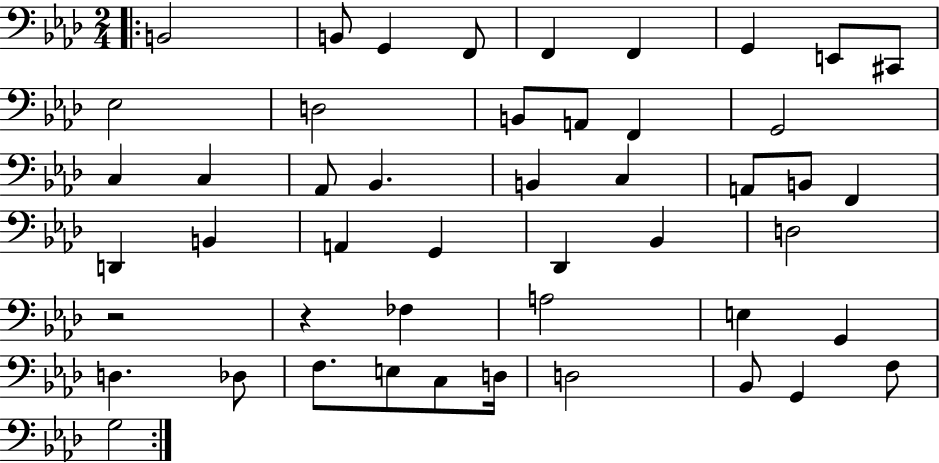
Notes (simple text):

B2/h B2/e G2/q F2/e F2/q F2/q G2/q E2/e C#2/e Eb3/h D3/h B2/e A2/e F2/q G2/h C3/q C3/q Ab2/e Bb2/q. B2/q C3/q A2/e B2/e F2/q D2/q B2/q A2/q G2/q Db2/q Bb2/q D3/h R/h R/q Fb3/q A3/h E3/q G2/q D3/q. Db3/e F3/e. E3/e C3/e D3/s D3/h Bb2/e G2/q F3/e G3/h